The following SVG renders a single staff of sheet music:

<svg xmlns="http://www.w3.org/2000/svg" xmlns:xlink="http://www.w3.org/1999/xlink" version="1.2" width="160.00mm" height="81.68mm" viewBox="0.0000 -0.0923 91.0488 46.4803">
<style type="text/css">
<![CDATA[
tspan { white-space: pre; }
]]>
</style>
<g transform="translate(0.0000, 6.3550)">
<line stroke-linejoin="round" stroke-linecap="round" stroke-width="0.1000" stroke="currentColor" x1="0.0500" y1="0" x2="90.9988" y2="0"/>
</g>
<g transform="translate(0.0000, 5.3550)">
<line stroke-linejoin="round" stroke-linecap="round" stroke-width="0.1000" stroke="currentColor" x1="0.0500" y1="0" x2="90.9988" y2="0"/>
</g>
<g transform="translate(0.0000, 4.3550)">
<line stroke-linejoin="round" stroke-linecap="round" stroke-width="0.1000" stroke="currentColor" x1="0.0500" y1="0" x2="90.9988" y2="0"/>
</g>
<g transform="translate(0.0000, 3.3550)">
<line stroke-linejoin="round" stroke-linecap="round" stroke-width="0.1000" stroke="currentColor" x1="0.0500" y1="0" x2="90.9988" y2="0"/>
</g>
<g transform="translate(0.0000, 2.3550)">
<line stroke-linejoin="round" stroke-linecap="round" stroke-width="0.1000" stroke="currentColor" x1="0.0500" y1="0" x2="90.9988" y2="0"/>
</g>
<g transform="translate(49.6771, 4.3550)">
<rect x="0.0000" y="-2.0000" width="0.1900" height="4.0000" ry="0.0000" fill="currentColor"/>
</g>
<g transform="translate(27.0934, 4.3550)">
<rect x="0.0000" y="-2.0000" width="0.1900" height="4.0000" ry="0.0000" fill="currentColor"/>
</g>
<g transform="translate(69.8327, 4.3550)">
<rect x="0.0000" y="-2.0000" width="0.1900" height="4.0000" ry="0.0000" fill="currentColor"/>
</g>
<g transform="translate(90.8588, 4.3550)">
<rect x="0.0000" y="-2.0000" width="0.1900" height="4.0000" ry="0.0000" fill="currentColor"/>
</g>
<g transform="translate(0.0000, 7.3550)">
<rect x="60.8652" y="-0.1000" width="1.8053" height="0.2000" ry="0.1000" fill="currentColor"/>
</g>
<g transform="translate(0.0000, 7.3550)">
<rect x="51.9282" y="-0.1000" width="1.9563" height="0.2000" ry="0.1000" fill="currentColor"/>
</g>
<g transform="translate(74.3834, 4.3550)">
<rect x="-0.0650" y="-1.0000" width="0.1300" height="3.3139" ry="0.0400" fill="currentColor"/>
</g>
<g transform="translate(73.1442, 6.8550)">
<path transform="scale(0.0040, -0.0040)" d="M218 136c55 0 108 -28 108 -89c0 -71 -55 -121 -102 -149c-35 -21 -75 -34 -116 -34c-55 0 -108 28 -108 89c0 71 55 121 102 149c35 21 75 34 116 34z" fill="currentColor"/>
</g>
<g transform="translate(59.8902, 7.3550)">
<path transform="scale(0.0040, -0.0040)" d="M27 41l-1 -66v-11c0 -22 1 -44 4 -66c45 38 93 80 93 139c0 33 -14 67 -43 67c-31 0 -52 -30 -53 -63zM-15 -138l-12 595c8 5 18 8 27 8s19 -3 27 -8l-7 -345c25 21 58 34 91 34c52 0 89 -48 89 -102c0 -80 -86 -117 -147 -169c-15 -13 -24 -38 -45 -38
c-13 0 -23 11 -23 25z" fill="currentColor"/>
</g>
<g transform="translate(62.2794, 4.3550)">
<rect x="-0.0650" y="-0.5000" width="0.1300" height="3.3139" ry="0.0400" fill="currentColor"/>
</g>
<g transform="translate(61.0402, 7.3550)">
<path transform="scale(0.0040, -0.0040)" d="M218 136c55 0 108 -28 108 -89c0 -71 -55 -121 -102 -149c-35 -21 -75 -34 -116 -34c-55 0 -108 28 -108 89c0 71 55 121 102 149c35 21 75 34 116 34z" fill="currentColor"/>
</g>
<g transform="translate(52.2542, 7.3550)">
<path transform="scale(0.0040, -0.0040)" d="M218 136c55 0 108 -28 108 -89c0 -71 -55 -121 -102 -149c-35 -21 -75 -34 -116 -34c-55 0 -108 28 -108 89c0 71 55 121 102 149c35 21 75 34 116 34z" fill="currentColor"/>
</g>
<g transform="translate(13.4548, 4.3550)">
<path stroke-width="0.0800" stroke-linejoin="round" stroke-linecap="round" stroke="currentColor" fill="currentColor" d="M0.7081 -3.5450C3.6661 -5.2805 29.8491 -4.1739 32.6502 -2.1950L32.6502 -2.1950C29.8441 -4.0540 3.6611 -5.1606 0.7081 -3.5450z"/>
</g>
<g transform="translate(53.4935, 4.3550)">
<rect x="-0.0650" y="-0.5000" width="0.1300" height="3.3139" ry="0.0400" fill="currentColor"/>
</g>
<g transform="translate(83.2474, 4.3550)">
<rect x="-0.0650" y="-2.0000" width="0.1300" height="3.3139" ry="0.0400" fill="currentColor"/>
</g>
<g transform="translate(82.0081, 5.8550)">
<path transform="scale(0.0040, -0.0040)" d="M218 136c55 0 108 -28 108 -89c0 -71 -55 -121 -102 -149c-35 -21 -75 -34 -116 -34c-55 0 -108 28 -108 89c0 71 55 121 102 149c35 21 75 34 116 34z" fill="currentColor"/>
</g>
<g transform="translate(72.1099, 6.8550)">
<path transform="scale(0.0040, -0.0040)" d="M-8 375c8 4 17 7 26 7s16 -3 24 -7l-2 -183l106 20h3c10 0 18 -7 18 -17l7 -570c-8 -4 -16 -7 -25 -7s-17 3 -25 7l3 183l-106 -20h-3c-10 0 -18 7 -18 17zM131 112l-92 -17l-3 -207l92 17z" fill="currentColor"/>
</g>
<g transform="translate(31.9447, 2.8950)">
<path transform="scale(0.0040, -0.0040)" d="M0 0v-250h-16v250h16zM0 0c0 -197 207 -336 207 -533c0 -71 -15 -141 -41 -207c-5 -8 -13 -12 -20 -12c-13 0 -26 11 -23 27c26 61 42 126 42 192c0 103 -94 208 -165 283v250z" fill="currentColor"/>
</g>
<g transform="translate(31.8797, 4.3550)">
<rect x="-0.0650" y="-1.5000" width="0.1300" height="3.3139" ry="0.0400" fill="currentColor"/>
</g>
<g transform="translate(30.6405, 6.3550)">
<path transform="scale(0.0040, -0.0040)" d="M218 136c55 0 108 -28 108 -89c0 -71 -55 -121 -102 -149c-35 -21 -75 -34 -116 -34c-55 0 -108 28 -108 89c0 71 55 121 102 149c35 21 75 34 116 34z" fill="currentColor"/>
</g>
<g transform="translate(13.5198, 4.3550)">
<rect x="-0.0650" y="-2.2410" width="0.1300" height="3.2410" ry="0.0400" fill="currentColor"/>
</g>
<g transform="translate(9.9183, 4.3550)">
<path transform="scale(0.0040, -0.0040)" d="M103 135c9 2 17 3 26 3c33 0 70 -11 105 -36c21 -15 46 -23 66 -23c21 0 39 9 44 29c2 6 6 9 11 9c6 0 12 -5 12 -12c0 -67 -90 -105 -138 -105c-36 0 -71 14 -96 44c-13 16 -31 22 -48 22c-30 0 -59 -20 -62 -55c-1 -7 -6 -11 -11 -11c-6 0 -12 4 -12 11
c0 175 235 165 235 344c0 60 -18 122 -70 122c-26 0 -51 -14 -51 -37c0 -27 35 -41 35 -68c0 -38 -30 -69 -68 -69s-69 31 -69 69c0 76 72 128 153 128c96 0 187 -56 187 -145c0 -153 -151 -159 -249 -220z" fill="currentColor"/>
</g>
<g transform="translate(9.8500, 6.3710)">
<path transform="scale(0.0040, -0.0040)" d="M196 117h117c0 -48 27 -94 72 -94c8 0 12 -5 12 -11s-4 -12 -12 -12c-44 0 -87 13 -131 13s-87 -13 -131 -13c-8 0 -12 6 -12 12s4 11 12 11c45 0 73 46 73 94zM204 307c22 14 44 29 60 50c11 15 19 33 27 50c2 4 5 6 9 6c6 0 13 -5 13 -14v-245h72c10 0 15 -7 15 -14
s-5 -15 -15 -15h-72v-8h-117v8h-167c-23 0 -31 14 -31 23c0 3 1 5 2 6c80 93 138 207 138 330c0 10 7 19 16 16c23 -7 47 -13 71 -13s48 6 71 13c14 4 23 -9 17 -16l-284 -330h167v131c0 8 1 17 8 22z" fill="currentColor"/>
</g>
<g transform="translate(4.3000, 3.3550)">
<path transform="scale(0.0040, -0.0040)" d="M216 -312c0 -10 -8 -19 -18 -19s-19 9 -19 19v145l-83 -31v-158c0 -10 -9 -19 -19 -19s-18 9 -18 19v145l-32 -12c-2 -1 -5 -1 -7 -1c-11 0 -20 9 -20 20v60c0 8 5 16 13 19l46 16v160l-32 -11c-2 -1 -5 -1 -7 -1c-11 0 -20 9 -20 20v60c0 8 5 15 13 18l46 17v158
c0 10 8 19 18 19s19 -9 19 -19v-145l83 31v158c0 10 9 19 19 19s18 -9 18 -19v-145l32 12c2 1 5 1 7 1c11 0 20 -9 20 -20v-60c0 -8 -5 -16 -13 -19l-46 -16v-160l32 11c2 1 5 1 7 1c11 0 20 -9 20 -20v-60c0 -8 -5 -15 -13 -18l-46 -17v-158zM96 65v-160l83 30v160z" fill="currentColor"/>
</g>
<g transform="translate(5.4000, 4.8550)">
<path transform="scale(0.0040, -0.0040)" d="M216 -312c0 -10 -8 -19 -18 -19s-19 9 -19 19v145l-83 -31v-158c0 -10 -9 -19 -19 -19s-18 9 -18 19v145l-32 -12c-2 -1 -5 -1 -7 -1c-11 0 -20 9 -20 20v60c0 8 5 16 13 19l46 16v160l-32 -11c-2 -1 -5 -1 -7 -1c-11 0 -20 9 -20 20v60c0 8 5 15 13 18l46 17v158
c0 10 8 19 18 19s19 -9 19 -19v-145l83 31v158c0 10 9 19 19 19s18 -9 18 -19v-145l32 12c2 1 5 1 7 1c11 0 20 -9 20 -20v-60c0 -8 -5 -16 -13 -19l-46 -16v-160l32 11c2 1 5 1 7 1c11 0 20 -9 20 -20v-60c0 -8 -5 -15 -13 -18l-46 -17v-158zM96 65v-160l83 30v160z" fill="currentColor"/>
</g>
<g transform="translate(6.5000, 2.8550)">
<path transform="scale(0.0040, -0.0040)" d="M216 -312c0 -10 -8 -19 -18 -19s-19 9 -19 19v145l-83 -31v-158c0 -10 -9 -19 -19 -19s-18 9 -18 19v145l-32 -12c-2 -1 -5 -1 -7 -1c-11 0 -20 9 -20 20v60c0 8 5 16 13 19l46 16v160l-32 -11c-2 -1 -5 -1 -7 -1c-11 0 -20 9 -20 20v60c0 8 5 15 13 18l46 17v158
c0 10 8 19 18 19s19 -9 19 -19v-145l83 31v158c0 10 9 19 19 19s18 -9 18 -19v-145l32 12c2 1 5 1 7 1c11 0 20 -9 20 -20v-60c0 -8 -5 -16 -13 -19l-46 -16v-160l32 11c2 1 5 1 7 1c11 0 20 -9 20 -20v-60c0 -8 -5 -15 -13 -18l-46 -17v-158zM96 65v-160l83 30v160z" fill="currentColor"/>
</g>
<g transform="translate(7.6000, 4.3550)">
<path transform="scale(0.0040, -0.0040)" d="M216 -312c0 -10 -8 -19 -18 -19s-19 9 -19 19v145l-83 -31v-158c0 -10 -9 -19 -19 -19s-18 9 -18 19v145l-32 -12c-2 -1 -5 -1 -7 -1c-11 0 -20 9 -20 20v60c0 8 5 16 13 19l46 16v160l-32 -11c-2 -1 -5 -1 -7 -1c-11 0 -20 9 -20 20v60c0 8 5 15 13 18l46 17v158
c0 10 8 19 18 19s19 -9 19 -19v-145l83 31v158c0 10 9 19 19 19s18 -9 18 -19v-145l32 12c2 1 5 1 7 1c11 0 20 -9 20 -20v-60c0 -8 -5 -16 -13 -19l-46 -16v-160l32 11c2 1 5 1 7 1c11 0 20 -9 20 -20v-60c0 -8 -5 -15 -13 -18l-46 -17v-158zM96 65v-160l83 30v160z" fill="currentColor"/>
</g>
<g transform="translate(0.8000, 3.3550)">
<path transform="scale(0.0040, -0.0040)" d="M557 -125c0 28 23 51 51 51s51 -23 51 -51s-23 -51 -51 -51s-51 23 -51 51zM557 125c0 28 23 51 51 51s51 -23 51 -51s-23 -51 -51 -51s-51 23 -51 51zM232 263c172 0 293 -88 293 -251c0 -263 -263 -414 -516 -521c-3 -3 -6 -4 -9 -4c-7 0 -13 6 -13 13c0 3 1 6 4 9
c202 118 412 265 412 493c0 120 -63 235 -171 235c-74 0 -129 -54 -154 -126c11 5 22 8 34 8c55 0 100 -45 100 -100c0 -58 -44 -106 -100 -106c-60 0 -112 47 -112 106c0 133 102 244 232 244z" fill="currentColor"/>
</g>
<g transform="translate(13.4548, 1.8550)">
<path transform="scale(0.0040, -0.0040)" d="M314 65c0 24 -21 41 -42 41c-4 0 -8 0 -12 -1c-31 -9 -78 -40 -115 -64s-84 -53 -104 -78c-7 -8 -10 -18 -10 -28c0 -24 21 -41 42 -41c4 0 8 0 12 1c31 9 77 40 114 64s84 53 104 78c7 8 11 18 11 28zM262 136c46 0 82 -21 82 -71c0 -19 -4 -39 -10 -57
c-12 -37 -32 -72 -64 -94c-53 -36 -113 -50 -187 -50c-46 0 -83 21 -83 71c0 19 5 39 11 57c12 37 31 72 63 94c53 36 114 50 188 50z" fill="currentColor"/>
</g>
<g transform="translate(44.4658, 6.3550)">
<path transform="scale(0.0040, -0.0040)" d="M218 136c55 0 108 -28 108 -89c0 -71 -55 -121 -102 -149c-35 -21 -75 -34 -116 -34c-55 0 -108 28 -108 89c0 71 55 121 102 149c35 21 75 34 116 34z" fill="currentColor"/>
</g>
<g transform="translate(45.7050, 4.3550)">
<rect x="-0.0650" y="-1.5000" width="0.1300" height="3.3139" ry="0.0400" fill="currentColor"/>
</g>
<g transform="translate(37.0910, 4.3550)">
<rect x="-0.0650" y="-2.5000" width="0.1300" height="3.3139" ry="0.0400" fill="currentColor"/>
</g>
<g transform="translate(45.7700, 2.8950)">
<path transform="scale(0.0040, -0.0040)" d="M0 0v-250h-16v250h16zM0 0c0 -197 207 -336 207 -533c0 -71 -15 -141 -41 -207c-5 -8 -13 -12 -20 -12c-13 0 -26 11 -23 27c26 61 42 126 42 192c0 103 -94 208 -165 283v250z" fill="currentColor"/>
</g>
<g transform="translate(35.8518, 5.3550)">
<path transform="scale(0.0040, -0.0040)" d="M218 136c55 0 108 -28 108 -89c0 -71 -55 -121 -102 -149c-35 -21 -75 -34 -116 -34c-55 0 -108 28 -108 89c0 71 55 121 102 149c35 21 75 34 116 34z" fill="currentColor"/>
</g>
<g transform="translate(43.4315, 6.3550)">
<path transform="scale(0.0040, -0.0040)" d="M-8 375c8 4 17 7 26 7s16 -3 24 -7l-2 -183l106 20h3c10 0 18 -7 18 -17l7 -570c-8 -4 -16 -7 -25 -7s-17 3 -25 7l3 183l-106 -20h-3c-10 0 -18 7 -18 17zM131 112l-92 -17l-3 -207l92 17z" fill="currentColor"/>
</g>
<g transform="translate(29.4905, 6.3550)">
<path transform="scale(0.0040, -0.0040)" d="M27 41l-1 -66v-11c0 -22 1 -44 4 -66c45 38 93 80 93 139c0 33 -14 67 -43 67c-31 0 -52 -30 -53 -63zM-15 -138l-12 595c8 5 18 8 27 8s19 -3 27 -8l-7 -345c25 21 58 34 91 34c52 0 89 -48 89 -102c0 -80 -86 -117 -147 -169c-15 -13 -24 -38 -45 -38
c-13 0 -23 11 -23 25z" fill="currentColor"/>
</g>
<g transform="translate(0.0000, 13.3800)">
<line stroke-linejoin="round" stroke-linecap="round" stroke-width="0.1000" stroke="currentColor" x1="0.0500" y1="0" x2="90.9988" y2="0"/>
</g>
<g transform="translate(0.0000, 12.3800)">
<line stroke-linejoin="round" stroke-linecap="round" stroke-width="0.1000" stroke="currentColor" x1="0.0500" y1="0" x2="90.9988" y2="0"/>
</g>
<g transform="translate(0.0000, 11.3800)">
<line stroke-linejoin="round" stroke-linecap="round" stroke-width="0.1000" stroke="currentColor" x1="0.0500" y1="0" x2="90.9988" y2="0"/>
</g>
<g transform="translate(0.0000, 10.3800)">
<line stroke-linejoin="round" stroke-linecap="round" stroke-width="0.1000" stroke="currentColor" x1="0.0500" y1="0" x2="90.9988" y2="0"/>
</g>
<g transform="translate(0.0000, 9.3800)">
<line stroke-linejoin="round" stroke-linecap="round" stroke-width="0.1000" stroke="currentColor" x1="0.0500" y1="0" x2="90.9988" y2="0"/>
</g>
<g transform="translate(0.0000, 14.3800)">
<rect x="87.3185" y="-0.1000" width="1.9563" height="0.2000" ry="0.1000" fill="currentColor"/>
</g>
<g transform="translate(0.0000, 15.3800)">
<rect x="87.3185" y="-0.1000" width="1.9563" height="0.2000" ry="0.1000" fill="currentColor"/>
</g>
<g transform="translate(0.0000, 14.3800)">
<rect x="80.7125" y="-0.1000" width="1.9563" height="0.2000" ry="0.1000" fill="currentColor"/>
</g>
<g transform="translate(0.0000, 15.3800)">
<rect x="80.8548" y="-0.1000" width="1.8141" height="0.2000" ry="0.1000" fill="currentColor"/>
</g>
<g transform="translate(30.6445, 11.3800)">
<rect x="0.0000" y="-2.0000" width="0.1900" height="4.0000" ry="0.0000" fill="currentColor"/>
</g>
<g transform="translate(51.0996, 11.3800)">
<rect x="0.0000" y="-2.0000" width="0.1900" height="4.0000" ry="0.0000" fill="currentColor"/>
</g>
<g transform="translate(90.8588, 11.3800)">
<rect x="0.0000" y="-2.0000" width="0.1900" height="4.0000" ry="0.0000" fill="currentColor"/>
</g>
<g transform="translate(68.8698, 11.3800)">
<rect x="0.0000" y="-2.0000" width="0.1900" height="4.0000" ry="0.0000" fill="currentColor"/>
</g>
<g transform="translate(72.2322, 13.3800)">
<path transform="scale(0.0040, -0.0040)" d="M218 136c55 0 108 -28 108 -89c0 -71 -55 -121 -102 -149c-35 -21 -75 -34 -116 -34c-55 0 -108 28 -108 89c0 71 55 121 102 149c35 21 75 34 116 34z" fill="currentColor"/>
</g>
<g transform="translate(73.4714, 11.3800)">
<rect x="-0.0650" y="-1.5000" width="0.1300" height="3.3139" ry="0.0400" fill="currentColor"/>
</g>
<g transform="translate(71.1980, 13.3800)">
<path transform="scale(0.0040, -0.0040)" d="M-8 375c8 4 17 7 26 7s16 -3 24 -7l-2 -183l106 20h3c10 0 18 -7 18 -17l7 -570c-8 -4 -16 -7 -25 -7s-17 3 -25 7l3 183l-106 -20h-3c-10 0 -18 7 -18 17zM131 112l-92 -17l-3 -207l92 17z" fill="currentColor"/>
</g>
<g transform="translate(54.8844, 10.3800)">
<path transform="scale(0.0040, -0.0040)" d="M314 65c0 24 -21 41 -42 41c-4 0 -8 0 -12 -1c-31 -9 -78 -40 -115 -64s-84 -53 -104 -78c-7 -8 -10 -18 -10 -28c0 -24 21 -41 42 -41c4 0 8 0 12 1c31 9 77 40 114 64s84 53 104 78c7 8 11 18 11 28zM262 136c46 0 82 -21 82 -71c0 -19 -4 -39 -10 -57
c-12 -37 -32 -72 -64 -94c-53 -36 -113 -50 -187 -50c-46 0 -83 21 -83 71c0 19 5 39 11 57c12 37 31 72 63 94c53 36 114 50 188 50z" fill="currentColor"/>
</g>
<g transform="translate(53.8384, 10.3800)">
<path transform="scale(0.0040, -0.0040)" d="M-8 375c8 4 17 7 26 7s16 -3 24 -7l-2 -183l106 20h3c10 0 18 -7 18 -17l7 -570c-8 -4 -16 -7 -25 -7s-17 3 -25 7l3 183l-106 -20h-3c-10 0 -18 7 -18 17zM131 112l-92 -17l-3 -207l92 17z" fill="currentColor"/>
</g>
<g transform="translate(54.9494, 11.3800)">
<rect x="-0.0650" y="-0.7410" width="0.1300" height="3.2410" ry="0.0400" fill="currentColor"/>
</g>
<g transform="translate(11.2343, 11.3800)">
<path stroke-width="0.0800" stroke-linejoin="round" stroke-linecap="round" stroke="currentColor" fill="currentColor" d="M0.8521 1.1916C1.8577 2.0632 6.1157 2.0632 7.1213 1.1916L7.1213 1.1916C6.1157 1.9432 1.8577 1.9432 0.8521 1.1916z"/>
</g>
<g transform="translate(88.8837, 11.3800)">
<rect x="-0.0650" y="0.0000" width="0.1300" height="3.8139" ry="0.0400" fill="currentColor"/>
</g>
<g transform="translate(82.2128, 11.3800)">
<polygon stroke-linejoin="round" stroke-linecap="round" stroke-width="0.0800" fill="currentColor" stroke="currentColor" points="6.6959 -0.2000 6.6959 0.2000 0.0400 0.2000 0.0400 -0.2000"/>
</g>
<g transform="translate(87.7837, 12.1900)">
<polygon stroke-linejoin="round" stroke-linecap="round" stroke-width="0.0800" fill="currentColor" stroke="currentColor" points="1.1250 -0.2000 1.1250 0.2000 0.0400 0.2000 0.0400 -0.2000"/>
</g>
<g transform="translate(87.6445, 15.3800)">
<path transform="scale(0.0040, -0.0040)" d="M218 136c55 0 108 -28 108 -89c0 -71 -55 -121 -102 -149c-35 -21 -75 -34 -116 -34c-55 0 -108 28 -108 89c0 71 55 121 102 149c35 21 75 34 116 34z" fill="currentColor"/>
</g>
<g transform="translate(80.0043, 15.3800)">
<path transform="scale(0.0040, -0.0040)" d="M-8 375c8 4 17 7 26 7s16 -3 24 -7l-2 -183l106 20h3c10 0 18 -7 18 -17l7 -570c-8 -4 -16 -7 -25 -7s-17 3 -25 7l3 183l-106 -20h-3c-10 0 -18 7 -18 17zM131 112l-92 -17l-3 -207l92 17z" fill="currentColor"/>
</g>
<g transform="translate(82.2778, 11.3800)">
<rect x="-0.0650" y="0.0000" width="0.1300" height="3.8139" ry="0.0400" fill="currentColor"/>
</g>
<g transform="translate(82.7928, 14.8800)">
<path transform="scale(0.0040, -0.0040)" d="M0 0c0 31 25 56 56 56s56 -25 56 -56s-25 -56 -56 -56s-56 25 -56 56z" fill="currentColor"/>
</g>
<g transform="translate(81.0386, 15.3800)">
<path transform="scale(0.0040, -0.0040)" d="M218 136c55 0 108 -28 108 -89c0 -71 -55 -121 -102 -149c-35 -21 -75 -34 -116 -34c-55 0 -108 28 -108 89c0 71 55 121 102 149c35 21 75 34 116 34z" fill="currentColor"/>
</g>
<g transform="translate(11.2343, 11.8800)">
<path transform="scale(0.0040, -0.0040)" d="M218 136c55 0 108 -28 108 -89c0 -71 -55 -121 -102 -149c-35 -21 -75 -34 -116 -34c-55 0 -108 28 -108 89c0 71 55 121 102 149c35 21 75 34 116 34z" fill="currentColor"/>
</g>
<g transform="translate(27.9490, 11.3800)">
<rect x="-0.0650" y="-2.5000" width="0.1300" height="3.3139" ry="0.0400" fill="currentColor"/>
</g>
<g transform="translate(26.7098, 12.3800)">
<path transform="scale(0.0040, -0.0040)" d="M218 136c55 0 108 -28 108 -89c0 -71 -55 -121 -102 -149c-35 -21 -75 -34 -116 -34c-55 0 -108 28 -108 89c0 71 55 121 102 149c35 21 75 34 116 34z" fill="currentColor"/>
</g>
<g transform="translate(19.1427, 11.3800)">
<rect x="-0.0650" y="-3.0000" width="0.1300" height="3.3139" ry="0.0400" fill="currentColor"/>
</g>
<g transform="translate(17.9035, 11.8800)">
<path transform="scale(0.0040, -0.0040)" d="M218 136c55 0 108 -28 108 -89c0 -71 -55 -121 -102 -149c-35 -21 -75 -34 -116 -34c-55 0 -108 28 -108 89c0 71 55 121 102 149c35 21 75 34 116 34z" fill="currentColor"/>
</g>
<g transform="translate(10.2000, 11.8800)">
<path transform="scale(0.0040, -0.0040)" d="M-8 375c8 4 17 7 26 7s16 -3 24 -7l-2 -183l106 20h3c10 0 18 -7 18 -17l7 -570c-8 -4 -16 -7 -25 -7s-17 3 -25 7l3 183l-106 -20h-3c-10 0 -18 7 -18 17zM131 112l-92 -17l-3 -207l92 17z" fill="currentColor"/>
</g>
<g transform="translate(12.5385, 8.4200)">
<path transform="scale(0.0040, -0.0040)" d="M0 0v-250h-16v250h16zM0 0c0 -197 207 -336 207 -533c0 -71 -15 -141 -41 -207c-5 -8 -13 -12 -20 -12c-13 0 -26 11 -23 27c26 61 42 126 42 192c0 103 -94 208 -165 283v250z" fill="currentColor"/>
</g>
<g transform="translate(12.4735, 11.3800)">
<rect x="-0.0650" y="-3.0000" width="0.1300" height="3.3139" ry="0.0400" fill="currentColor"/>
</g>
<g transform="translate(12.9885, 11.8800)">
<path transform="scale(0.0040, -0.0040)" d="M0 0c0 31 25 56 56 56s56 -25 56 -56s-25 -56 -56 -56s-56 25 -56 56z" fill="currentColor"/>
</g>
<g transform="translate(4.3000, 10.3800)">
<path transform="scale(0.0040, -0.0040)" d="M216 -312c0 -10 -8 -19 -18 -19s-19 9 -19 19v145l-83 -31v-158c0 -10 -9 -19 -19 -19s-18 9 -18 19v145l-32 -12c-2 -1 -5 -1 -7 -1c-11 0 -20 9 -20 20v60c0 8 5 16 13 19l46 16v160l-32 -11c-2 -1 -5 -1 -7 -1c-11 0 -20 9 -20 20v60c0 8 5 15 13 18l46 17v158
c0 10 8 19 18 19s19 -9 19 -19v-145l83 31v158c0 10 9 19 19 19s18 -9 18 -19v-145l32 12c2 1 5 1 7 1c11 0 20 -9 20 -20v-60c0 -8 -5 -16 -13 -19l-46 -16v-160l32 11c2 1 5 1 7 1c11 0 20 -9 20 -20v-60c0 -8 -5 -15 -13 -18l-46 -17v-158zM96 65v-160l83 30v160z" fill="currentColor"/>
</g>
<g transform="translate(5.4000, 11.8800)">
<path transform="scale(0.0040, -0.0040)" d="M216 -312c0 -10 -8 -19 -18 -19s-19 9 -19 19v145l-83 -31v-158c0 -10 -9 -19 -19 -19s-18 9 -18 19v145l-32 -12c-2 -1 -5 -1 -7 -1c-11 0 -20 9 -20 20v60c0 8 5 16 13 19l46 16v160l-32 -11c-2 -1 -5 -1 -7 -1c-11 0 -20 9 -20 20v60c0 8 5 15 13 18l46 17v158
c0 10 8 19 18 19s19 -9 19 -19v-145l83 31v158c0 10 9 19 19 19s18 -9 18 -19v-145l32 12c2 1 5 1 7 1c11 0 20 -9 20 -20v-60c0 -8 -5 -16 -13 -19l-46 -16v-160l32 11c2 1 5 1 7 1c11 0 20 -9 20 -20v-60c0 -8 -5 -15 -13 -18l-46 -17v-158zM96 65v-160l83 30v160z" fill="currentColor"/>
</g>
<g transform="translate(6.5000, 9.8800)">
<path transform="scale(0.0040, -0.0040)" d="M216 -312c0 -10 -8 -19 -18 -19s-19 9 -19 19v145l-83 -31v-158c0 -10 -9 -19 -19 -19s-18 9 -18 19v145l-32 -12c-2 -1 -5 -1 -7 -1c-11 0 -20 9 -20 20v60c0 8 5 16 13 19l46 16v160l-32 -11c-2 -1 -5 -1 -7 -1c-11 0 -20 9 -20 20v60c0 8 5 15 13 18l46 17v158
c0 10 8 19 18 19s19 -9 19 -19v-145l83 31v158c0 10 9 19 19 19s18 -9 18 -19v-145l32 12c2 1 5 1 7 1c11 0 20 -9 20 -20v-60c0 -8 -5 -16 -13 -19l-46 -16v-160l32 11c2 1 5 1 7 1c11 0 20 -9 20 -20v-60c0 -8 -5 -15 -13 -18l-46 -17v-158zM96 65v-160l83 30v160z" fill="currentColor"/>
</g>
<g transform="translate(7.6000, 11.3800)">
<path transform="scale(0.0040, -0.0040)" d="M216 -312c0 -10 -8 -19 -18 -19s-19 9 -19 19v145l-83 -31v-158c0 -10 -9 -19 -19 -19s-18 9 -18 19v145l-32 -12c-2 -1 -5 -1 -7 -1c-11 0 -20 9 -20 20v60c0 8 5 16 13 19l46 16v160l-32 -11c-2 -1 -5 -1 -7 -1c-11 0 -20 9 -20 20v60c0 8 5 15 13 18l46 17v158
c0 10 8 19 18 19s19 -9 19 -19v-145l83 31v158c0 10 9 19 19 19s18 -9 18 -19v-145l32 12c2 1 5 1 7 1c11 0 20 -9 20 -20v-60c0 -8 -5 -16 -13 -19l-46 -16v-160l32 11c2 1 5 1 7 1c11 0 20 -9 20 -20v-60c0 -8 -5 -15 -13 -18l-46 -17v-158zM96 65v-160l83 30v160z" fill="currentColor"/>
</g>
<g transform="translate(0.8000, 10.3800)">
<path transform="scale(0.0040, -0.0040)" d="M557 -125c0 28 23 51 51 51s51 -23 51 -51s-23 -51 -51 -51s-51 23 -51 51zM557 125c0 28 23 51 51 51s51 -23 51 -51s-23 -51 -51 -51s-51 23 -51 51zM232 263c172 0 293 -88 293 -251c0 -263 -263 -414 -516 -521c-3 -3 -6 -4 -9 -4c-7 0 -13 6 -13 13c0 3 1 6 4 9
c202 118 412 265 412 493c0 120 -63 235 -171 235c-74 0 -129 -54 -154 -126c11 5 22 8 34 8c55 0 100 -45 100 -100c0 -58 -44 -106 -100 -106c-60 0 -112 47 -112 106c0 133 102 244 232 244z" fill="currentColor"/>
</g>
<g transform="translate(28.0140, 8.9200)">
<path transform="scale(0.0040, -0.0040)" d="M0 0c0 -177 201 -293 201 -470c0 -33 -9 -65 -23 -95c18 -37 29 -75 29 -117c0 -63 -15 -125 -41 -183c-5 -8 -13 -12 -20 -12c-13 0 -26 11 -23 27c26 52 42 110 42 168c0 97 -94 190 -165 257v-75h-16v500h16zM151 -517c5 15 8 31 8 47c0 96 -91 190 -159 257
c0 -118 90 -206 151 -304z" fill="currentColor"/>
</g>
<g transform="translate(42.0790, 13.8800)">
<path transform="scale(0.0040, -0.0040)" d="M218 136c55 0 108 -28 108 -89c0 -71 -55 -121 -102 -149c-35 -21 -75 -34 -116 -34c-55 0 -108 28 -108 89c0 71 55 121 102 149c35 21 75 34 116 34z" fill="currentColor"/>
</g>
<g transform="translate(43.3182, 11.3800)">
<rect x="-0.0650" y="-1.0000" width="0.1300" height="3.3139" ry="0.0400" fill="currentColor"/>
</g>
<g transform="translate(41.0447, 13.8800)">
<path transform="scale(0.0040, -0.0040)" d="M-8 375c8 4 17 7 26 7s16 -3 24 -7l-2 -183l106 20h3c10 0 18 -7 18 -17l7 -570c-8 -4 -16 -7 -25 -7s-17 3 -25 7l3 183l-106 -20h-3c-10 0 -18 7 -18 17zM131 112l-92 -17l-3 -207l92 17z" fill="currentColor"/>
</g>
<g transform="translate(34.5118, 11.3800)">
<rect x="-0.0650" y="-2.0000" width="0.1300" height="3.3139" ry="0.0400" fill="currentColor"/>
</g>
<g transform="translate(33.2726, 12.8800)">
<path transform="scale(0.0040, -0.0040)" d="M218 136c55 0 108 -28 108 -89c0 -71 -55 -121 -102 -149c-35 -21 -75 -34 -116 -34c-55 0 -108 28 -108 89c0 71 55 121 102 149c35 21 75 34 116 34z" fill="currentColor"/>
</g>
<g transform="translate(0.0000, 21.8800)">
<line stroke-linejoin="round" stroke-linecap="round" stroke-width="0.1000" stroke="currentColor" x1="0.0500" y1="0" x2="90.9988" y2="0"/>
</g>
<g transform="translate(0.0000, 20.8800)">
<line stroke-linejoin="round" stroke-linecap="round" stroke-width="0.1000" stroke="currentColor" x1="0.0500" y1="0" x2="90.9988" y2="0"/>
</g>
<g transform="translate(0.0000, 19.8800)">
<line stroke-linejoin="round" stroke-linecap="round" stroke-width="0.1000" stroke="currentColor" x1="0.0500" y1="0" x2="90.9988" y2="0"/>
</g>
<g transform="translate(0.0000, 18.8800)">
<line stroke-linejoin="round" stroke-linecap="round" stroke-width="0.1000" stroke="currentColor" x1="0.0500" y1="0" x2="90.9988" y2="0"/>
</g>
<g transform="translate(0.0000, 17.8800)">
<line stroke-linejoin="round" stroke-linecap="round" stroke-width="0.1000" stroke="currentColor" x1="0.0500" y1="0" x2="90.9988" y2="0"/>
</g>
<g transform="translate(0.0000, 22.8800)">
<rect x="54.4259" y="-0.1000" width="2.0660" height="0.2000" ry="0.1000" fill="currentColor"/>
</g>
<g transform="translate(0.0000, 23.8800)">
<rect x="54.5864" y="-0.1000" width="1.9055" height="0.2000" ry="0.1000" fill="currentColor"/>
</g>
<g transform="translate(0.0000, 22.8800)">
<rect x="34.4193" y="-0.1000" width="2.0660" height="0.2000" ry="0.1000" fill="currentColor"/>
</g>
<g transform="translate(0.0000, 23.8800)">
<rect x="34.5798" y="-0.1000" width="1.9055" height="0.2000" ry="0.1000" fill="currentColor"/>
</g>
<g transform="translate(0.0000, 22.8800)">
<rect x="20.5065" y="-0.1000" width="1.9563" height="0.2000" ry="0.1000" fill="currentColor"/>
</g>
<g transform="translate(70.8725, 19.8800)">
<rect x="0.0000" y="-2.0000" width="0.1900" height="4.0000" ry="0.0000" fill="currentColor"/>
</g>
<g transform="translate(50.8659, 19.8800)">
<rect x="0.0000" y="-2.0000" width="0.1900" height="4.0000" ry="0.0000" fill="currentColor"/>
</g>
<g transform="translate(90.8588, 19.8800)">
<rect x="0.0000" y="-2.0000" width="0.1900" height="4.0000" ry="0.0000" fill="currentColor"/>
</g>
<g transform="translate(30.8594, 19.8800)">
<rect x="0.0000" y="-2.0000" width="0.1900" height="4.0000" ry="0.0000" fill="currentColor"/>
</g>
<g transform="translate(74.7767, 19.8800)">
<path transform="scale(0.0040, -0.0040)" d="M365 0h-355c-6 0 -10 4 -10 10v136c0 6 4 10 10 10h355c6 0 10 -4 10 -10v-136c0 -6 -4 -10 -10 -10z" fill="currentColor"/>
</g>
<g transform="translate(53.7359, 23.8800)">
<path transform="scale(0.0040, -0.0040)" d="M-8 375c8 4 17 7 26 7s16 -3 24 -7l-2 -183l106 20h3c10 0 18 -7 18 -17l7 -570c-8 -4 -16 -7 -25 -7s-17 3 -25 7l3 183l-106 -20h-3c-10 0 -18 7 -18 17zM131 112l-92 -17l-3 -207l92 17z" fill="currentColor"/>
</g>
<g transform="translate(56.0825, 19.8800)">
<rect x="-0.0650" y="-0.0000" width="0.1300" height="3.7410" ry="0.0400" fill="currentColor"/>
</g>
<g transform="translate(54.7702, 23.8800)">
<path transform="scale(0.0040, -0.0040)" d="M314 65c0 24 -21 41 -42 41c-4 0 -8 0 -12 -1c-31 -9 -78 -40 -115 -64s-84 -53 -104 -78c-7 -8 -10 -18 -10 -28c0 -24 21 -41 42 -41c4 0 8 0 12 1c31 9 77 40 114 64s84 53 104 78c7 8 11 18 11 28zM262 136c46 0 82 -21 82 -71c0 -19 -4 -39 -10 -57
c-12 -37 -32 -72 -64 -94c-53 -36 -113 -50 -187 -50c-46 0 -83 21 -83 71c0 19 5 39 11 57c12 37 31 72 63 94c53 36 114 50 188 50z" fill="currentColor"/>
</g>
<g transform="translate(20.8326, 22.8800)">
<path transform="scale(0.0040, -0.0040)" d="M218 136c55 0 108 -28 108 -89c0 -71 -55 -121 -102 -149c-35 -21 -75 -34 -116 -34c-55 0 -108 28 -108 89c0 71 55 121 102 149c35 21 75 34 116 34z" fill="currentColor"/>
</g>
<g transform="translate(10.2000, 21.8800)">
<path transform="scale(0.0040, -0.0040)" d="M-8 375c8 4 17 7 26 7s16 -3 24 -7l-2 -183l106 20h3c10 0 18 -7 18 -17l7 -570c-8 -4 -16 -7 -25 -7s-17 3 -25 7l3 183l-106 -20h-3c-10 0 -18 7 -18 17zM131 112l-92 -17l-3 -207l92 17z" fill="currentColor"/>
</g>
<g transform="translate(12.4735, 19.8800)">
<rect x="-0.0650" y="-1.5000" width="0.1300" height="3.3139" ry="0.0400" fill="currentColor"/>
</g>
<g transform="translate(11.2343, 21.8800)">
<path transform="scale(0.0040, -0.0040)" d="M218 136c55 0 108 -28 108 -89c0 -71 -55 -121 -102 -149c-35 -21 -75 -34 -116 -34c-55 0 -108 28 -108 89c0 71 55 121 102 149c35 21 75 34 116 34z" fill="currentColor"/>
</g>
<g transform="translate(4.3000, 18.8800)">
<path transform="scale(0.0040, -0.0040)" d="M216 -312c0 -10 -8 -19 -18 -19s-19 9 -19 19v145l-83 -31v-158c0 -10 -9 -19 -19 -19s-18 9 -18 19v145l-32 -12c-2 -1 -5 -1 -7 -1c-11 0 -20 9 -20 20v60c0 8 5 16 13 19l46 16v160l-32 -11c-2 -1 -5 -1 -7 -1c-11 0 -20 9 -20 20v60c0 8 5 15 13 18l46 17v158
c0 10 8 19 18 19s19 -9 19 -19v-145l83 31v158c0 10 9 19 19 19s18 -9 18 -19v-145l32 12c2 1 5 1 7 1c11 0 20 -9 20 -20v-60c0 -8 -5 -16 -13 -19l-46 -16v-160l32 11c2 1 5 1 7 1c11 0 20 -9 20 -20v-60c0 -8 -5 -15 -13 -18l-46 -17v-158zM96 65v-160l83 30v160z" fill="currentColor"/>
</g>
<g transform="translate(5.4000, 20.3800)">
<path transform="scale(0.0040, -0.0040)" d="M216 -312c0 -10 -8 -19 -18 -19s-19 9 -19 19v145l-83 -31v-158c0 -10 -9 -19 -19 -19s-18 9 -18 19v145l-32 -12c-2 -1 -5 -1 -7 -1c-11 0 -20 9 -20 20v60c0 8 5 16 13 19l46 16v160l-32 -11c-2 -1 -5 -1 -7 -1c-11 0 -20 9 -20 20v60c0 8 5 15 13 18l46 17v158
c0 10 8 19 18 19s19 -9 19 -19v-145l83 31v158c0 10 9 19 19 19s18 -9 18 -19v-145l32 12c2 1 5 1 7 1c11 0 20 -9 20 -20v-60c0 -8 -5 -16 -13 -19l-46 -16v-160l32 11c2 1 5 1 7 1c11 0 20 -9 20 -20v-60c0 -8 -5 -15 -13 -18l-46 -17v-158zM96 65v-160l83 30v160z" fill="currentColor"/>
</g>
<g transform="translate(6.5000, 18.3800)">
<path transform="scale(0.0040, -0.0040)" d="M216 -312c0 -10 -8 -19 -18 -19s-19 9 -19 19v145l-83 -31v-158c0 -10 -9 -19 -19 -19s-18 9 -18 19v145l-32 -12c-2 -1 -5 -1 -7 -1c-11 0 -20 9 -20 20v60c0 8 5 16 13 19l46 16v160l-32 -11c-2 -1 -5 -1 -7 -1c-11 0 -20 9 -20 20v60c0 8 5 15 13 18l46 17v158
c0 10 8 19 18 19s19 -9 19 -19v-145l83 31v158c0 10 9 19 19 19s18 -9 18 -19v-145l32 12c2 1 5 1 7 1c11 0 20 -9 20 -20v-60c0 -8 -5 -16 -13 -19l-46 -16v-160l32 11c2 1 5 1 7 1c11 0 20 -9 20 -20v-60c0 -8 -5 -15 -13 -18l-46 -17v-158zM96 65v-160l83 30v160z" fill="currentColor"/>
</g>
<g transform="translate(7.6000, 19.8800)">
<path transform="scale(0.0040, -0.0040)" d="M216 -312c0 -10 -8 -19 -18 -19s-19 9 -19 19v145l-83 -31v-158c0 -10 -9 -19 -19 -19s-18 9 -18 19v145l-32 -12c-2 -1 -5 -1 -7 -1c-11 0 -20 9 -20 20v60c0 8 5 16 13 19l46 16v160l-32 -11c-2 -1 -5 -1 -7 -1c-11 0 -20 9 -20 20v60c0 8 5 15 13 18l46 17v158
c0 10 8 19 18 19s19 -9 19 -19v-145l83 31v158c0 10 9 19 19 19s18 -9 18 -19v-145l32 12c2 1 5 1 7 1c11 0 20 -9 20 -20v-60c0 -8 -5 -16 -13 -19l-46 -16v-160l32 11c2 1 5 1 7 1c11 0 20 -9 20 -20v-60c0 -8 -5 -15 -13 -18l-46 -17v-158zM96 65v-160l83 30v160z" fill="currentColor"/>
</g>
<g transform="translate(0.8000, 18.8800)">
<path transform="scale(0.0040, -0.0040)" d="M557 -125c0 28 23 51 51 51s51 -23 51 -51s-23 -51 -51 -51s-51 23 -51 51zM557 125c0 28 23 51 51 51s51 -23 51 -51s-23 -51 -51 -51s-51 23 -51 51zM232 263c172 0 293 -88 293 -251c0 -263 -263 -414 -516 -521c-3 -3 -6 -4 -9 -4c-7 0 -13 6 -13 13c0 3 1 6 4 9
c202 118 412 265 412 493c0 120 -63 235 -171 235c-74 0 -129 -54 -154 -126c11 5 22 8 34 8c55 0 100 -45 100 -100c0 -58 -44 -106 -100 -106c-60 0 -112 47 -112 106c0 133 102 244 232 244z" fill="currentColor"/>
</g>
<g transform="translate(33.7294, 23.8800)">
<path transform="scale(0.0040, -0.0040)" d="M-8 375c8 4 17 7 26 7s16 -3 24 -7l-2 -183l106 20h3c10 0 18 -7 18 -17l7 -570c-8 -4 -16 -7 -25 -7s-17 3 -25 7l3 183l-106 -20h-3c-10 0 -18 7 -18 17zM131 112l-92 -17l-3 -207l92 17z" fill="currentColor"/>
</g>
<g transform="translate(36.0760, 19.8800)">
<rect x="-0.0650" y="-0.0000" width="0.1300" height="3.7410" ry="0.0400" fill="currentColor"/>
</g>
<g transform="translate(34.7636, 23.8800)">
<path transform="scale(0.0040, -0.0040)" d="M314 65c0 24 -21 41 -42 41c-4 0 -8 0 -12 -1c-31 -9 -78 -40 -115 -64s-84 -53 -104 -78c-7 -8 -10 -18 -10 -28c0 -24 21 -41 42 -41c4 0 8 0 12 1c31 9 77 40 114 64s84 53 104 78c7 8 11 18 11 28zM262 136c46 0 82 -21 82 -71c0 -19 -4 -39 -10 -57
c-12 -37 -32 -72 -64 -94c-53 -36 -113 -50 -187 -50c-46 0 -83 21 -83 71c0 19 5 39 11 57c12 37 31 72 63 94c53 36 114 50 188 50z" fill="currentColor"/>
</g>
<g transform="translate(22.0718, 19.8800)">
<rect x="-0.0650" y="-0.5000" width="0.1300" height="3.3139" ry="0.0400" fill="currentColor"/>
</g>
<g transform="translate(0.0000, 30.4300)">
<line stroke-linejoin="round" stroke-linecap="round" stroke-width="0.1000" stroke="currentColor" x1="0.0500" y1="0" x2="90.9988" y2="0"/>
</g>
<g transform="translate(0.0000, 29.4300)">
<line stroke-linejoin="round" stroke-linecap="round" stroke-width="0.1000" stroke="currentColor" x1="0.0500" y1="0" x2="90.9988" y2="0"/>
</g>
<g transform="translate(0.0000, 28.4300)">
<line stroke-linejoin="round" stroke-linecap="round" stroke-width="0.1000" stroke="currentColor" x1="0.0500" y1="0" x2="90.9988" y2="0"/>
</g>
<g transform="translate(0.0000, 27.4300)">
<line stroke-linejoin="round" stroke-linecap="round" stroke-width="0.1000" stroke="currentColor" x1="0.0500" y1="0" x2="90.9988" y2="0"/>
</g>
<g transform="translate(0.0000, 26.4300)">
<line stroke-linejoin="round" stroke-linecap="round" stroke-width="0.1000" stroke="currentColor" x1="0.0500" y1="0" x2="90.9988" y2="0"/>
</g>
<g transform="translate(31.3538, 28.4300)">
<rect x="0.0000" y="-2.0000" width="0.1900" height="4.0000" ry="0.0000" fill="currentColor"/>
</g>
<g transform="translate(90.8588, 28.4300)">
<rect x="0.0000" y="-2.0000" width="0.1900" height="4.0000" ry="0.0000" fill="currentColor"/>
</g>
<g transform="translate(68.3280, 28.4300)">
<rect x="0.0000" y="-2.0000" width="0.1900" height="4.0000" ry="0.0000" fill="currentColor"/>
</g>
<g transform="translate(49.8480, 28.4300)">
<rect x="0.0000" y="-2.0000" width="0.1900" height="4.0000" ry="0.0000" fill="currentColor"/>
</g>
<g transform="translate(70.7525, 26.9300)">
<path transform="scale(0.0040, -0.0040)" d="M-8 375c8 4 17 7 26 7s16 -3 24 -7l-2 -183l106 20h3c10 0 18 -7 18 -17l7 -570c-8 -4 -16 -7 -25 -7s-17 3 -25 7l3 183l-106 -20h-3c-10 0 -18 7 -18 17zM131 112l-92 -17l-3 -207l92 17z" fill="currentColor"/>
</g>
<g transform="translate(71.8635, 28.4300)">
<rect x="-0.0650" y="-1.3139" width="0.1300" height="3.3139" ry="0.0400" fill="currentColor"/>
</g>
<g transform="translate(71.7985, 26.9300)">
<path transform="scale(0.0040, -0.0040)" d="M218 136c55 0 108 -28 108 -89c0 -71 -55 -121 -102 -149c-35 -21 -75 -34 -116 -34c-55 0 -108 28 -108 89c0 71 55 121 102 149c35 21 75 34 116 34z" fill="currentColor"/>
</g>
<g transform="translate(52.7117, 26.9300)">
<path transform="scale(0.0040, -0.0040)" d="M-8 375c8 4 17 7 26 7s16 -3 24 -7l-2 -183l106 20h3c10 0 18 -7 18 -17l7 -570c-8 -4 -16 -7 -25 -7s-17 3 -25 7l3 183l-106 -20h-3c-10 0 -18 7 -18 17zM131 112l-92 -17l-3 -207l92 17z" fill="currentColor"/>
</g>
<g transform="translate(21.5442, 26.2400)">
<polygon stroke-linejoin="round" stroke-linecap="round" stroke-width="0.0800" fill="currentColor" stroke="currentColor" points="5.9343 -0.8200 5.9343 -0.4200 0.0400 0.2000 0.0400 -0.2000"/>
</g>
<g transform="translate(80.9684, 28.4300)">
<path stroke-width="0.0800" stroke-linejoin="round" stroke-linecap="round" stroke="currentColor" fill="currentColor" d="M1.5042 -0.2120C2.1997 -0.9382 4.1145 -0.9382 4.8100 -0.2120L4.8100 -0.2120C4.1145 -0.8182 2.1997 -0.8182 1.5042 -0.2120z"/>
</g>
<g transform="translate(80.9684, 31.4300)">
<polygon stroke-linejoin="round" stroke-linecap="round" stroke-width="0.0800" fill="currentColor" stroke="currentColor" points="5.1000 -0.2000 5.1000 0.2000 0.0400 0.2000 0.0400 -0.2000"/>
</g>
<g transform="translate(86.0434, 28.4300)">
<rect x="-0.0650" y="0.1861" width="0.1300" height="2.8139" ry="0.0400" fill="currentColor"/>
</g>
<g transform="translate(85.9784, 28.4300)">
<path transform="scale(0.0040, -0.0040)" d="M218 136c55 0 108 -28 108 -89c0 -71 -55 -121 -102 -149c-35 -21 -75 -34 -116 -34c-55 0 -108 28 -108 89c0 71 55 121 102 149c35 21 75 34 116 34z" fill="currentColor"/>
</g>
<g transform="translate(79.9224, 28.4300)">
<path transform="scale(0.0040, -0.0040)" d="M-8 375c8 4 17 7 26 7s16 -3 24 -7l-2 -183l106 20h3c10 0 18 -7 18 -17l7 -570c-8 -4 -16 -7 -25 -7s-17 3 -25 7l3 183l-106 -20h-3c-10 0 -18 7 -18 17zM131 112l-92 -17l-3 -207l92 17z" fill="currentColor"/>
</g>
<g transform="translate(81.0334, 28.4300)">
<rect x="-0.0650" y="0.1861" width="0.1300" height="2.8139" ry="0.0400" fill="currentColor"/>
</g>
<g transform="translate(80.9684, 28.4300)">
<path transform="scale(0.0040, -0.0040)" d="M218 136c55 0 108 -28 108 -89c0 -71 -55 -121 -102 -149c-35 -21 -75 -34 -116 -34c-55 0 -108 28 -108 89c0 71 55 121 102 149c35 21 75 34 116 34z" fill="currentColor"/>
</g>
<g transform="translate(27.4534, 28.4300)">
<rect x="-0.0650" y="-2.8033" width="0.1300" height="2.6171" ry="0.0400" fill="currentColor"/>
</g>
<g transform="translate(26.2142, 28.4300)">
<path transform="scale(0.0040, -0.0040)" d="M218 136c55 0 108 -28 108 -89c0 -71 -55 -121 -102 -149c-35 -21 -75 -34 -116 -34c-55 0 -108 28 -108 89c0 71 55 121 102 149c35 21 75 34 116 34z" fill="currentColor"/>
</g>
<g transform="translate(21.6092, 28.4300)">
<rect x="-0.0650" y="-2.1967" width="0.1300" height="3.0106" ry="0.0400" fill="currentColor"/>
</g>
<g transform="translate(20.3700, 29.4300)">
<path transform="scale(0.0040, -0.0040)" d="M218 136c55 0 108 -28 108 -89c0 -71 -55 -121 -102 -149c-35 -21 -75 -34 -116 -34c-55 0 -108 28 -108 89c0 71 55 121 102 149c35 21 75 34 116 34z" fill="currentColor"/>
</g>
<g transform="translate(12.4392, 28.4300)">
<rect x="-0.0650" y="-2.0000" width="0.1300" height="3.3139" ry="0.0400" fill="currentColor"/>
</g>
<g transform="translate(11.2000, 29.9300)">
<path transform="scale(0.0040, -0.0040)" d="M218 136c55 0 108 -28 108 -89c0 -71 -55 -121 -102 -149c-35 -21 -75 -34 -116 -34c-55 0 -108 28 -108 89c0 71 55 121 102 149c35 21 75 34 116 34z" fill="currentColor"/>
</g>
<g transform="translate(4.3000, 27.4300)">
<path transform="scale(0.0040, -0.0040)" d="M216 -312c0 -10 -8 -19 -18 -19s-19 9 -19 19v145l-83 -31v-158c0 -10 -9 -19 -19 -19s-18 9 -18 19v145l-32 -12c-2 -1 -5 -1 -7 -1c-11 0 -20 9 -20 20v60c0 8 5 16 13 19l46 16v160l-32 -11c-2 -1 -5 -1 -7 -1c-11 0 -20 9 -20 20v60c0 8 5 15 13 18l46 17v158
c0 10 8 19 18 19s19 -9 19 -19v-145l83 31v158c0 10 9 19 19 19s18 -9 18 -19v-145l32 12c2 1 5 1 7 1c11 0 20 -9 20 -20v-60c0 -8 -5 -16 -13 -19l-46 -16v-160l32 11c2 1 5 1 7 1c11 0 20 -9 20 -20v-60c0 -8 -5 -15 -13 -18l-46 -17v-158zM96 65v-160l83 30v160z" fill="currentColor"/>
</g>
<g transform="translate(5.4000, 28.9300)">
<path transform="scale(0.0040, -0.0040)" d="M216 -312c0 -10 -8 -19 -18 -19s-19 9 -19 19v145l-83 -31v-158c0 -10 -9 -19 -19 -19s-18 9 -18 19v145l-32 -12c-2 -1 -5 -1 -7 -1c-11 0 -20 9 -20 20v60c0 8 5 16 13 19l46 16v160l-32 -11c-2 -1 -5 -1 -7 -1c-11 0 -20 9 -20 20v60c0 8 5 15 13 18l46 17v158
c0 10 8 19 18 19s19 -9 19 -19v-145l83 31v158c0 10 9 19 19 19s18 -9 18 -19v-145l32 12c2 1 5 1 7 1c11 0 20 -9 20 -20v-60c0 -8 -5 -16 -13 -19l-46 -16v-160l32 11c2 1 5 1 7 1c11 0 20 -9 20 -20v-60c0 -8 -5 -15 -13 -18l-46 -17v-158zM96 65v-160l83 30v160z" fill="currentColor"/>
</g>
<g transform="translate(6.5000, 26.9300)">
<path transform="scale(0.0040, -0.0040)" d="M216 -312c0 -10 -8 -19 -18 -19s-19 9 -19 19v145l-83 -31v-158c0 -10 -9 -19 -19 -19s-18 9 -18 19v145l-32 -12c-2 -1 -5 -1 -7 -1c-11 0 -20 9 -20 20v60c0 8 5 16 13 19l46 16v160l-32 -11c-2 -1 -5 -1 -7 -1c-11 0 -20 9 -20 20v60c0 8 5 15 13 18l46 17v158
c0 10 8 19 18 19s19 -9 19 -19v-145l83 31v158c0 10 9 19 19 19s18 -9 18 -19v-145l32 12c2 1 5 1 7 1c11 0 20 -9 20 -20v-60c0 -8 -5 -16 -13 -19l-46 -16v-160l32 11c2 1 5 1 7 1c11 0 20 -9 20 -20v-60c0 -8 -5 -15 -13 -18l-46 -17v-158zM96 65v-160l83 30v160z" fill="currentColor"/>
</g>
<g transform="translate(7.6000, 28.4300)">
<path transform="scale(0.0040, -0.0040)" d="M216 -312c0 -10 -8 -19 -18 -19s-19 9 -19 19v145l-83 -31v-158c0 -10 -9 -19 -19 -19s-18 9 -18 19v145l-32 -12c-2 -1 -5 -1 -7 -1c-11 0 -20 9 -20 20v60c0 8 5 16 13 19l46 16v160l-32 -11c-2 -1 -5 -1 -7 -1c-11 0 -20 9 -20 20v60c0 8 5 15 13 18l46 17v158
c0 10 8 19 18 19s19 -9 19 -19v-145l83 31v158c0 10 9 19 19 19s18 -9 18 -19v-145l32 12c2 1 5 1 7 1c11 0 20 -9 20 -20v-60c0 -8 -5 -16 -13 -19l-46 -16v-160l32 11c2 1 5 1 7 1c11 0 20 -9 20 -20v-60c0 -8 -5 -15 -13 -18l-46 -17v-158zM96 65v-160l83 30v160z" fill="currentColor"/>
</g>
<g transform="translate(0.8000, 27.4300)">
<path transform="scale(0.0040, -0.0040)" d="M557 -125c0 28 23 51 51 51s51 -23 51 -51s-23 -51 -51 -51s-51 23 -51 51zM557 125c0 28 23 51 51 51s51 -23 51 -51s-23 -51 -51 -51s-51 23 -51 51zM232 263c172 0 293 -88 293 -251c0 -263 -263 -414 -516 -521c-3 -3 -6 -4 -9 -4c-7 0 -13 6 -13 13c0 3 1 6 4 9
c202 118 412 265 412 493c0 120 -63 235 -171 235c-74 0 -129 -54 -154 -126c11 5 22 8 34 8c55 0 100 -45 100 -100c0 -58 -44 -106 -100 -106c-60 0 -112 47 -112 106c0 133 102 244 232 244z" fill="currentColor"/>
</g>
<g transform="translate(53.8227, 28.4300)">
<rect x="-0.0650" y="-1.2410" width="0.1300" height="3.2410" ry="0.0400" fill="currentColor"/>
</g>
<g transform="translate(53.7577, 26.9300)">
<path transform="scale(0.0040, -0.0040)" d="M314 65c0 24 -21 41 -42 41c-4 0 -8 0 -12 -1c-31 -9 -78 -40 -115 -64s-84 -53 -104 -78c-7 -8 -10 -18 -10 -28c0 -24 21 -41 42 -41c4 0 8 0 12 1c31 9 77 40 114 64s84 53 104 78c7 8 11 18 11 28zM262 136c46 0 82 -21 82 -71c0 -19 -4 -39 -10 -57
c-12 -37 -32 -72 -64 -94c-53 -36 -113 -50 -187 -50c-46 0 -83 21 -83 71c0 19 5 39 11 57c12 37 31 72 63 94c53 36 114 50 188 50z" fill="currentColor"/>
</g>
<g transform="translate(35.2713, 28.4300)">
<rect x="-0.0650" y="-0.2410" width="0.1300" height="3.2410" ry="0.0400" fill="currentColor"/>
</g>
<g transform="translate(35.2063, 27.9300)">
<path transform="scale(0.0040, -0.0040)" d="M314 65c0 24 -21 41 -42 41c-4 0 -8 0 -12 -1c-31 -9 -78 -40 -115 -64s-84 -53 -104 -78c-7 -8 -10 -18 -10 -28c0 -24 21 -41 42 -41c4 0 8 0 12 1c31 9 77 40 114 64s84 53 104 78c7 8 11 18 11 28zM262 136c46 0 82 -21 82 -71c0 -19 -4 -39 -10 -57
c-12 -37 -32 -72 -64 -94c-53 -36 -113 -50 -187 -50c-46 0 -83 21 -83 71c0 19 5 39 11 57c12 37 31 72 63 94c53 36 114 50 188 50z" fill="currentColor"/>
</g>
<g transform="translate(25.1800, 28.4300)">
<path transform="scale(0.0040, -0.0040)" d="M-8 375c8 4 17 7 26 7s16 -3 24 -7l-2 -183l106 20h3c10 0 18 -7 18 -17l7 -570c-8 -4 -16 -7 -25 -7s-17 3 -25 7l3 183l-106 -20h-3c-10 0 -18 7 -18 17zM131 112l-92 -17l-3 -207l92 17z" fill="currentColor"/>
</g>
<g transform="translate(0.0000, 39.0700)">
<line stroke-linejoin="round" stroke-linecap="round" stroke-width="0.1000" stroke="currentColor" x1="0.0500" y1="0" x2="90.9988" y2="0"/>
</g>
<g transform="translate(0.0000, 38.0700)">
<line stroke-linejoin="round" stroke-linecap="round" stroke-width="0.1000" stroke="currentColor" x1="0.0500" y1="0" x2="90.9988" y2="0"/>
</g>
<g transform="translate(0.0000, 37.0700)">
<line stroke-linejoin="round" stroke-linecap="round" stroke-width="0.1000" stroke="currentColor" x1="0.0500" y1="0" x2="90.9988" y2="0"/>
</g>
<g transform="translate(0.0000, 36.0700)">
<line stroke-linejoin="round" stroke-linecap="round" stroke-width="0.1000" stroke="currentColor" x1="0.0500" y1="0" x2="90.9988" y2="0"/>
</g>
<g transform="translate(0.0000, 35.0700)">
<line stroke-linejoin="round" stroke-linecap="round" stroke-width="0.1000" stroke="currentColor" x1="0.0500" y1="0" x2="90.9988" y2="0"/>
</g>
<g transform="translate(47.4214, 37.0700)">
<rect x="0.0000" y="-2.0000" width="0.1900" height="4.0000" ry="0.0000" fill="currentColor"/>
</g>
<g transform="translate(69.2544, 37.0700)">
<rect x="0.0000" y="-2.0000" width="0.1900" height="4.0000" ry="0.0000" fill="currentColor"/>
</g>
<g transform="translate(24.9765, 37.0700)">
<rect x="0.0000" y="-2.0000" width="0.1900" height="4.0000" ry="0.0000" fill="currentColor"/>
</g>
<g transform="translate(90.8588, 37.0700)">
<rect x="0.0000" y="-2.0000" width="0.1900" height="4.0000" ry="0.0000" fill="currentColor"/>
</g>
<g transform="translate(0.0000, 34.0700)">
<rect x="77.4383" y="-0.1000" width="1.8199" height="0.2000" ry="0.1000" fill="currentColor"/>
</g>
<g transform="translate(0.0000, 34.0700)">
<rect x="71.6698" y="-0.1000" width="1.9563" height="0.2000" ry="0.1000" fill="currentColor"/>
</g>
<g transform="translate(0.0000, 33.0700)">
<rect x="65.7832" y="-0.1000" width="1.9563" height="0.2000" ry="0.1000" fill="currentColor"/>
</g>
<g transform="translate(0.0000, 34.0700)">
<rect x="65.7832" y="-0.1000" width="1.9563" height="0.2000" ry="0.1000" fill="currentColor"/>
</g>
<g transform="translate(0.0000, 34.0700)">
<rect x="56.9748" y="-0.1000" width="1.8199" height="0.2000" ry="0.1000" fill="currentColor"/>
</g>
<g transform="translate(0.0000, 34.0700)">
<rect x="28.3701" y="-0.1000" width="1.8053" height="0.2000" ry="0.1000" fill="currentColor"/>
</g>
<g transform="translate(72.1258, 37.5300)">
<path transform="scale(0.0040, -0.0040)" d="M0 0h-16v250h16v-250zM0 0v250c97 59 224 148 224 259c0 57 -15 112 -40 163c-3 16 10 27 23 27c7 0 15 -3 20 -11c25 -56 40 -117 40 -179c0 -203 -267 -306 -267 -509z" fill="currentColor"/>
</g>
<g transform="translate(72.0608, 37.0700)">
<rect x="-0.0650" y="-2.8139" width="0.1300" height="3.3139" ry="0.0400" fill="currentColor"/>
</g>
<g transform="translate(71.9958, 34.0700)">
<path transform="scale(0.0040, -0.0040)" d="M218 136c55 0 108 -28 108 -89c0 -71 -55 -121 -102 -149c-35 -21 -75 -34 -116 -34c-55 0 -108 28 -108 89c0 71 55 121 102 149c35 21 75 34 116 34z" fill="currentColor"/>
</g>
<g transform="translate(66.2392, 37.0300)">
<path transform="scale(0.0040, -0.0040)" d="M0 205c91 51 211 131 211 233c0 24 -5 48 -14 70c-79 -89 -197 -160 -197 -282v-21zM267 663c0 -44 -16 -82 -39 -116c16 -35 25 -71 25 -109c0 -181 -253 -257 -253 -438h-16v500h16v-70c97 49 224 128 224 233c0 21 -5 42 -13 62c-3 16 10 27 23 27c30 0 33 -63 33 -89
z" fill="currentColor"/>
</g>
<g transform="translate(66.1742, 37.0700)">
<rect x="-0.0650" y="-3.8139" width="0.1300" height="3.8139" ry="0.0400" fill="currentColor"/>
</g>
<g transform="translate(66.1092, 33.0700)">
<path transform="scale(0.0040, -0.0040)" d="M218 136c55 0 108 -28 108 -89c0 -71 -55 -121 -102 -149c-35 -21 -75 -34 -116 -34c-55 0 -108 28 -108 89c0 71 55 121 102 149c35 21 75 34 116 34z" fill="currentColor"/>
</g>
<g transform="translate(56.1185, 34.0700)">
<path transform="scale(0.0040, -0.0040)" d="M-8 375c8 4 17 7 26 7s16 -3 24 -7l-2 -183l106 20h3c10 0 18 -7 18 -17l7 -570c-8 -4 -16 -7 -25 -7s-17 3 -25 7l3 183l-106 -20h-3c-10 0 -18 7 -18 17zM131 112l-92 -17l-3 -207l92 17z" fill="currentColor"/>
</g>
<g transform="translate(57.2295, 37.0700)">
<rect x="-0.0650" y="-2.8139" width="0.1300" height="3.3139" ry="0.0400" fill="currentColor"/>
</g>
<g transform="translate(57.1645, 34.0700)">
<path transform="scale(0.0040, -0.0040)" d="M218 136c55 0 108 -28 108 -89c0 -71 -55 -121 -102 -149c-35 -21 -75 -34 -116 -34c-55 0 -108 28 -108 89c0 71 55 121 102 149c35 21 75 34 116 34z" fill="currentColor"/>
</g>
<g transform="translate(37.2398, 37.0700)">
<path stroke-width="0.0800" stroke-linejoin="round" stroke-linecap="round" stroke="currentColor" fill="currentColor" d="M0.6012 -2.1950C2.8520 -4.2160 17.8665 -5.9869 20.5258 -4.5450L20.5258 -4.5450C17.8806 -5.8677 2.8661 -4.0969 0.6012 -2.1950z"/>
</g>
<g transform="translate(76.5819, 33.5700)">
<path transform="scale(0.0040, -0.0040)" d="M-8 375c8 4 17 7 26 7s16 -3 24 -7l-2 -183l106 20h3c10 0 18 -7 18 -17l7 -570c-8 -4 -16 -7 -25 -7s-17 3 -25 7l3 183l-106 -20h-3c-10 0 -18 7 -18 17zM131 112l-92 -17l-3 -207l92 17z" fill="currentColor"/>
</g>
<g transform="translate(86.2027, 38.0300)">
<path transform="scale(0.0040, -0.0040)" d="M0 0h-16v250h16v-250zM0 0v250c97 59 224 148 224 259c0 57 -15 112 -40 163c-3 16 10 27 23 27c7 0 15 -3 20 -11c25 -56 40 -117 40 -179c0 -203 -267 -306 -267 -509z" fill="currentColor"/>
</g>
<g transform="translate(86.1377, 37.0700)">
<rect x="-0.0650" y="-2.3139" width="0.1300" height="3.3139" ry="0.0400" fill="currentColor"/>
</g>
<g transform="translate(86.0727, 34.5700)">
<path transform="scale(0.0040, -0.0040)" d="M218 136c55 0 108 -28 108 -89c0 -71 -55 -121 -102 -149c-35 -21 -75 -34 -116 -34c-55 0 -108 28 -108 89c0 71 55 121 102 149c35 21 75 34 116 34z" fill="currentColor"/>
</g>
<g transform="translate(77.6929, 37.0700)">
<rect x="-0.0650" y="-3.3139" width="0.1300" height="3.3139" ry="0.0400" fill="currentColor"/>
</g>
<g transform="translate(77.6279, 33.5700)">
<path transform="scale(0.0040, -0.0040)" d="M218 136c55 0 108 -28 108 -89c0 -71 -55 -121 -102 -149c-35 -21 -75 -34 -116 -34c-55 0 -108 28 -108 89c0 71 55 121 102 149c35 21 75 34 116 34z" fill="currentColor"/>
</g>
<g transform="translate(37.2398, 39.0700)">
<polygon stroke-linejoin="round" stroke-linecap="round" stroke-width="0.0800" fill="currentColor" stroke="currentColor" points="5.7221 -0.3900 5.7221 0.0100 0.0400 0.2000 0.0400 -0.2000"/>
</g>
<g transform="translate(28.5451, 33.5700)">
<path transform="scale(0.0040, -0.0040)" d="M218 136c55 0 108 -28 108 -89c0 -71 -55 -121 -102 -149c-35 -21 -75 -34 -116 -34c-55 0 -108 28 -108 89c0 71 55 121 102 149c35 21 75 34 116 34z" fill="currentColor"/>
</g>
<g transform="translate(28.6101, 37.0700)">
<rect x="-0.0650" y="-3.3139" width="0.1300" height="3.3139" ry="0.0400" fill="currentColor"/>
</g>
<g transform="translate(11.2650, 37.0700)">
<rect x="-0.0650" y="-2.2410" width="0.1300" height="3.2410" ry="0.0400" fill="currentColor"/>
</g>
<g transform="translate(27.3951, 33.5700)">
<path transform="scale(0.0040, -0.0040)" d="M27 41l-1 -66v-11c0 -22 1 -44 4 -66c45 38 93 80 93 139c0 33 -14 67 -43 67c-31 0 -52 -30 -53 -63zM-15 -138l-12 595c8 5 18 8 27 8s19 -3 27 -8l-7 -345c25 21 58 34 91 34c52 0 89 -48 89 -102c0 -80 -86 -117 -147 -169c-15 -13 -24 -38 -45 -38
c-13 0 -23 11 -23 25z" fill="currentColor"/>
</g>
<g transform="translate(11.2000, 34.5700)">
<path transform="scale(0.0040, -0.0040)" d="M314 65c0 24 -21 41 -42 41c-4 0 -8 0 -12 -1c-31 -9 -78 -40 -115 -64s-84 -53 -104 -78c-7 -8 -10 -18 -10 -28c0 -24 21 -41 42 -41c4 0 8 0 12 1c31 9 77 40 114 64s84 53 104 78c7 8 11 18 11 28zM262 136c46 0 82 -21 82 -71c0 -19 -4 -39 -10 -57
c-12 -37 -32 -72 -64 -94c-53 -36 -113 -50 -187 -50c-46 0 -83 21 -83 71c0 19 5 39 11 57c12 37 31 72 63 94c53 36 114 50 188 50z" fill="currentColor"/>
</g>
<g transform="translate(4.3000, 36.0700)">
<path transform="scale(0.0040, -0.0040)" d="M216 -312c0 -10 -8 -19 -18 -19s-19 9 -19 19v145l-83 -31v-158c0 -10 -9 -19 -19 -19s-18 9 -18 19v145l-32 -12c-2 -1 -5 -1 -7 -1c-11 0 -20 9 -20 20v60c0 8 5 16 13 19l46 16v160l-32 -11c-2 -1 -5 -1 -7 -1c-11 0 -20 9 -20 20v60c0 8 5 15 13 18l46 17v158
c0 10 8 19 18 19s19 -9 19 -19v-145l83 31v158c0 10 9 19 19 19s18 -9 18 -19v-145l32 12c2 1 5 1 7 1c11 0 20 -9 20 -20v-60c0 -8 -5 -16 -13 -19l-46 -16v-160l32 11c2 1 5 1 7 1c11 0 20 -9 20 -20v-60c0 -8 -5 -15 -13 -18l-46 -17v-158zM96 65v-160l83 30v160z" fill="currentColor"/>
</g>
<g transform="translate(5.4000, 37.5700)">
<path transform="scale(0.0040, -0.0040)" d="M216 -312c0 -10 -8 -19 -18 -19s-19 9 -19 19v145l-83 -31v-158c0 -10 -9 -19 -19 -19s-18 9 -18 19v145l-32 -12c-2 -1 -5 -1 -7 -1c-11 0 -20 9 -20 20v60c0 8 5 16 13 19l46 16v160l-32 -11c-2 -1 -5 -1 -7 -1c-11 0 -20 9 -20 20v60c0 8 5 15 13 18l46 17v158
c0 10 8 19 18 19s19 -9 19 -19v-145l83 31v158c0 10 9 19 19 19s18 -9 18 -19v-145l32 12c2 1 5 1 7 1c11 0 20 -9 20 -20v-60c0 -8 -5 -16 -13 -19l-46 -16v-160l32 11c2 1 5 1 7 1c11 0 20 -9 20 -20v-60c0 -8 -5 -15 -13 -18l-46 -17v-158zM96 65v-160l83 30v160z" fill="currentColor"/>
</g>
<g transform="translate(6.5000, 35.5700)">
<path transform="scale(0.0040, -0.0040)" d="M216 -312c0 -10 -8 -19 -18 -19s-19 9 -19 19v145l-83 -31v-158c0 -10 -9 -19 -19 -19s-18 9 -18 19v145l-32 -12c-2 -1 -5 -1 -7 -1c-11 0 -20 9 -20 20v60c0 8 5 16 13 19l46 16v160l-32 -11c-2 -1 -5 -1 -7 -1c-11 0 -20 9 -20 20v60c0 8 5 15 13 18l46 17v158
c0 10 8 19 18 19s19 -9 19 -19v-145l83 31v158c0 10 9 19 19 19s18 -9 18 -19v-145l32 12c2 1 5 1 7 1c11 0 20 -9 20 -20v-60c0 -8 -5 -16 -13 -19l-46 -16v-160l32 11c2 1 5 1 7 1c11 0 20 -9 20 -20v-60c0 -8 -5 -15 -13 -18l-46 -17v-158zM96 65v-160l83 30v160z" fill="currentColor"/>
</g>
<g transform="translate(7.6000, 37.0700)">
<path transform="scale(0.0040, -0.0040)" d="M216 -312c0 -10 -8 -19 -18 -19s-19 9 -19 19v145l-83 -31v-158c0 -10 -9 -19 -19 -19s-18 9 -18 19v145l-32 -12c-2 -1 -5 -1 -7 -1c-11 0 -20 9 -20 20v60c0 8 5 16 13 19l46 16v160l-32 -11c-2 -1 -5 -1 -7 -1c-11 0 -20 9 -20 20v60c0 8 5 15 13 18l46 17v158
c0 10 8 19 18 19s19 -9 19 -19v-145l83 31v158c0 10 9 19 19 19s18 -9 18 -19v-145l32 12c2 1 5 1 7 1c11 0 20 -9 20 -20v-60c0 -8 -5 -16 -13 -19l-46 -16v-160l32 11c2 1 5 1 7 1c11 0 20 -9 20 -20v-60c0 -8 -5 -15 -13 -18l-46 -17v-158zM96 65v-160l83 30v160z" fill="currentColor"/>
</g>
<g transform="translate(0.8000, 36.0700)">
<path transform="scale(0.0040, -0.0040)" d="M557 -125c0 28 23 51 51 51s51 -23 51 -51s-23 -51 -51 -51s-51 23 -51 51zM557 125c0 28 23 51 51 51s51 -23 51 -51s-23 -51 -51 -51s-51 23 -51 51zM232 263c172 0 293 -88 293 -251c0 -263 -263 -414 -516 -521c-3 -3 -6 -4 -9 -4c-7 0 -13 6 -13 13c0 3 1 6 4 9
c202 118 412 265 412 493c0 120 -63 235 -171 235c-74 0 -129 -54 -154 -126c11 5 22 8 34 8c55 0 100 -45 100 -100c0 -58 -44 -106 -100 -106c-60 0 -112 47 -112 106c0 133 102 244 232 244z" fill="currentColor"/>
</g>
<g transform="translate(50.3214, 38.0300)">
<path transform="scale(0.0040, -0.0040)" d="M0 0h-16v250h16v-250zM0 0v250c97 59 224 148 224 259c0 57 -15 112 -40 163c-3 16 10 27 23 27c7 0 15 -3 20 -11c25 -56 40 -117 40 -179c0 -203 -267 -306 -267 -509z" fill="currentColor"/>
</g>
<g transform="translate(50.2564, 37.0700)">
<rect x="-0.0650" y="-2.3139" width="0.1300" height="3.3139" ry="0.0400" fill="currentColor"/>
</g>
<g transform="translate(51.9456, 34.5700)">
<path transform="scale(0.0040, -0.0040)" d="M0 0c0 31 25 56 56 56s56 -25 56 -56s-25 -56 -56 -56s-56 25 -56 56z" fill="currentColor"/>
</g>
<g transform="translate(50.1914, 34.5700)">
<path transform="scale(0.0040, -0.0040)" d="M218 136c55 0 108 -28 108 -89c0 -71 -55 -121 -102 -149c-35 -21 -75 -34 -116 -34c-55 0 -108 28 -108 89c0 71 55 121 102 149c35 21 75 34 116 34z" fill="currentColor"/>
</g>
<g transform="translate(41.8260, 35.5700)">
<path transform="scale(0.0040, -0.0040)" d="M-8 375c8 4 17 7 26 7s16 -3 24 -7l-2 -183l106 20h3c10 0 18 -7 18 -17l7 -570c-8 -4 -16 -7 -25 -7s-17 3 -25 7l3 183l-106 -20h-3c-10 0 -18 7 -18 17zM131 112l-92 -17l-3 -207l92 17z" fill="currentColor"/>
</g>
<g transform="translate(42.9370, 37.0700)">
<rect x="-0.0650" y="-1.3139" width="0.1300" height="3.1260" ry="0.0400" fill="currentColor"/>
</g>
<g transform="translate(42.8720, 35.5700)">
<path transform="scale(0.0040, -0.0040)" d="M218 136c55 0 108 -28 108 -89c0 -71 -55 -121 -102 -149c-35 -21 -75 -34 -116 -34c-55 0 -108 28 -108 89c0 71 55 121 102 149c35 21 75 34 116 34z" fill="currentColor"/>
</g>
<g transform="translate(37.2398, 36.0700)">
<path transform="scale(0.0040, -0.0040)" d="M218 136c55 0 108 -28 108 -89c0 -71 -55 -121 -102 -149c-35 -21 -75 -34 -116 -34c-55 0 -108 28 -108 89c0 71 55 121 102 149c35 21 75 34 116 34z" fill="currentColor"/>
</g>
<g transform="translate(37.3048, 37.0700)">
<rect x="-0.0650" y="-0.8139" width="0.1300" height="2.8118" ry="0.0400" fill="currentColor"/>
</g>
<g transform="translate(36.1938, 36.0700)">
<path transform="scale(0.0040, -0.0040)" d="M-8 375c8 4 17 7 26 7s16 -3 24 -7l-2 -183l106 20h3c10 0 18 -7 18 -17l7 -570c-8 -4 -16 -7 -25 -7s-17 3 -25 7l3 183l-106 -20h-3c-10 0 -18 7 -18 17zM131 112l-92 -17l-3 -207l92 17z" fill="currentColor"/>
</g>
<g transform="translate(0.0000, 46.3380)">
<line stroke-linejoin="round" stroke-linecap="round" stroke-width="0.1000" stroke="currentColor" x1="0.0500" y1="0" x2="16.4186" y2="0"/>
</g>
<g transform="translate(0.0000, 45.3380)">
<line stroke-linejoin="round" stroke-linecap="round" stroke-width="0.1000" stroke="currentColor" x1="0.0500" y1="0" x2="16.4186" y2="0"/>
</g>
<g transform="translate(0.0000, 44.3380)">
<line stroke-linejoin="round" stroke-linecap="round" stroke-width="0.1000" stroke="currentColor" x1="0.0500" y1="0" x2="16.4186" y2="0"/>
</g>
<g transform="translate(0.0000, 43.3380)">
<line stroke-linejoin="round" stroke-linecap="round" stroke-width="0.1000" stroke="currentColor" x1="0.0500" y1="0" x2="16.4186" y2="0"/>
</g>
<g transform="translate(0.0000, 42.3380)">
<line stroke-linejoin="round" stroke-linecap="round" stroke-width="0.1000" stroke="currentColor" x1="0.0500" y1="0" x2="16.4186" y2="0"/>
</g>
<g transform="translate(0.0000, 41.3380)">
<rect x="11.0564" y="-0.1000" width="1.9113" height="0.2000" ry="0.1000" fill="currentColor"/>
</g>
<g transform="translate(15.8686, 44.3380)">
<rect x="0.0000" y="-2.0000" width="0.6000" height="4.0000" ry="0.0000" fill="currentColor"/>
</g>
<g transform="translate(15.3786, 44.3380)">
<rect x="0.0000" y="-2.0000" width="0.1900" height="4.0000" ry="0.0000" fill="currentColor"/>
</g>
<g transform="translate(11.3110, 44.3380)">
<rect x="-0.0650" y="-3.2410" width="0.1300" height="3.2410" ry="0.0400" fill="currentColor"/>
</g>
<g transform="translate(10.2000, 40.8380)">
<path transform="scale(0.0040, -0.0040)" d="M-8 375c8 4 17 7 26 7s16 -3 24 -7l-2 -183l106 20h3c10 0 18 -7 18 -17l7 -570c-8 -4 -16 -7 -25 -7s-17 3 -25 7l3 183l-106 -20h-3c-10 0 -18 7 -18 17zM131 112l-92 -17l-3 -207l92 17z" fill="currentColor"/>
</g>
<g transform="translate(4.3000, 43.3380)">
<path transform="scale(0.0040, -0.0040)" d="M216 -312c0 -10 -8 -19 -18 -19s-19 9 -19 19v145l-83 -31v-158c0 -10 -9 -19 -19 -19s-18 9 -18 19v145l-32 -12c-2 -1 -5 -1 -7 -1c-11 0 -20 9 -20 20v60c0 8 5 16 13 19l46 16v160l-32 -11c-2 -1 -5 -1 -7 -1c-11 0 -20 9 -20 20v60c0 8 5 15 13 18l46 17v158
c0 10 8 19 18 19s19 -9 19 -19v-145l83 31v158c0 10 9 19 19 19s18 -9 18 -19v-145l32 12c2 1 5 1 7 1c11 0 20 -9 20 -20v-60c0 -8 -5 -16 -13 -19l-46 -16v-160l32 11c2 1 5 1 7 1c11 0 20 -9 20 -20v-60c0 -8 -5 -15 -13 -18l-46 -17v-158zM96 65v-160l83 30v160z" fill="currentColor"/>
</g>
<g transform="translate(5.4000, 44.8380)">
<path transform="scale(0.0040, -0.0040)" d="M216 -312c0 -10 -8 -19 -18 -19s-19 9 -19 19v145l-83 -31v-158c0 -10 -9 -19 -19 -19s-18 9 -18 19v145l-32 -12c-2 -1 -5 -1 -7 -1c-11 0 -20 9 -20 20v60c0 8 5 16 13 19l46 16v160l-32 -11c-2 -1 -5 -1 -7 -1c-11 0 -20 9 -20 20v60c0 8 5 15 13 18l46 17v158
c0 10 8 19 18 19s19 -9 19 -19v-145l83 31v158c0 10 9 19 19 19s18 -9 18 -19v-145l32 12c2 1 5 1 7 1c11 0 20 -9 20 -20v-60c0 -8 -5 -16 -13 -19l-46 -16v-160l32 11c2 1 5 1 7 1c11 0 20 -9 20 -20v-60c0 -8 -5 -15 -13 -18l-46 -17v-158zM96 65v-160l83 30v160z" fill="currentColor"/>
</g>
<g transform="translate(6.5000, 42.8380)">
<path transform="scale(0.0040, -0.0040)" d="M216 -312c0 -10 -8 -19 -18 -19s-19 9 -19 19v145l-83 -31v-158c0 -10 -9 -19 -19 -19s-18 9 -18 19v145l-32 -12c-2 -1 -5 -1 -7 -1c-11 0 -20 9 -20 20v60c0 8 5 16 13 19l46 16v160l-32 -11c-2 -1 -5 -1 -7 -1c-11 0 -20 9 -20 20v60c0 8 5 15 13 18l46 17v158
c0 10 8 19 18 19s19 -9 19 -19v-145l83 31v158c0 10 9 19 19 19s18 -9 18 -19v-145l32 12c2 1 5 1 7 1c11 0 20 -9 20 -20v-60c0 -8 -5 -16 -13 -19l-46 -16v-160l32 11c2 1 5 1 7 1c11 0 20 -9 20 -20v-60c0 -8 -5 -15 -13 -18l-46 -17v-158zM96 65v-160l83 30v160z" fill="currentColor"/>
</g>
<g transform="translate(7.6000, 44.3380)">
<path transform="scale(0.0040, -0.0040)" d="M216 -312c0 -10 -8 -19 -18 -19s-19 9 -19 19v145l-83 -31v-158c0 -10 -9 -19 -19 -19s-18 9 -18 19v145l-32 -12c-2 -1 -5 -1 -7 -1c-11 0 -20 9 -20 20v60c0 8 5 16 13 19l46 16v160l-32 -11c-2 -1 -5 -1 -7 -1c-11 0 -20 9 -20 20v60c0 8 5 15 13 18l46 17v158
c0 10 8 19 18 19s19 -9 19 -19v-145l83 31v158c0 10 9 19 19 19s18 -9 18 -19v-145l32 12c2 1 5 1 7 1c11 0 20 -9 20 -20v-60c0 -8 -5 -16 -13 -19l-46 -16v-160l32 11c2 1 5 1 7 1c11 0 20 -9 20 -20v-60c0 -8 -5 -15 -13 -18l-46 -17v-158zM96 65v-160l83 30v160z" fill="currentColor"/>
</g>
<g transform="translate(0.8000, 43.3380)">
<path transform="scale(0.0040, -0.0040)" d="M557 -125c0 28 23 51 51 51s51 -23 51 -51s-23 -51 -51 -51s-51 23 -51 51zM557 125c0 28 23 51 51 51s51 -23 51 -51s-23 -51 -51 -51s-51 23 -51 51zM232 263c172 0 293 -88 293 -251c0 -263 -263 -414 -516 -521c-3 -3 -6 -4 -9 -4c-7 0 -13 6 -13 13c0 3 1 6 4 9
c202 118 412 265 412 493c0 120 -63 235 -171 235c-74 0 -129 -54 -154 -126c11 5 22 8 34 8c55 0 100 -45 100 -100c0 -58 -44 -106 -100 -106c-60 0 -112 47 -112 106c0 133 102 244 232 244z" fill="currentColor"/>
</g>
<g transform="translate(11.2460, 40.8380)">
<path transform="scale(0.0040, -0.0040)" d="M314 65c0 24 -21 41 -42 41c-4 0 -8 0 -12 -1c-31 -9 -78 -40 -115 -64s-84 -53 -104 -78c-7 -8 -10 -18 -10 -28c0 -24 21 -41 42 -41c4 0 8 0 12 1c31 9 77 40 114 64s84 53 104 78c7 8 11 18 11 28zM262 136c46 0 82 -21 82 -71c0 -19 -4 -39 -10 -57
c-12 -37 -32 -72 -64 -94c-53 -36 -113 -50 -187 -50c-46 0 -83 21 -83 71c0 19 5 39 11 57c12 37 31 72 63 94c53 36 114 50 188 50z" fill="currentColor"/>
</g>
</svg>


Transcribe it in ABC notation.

X:1
T:
M:2/4
L:1/8
K:E clef=bass
(B,4 | _G,, B,,2 =G,,) | E,,2 _E,,2 | =F,,2 A,,2 |
=C,3/2- =C,2 B,,/2 | A,,2 =F,,2 | =F,4 | =G,,2 =C,,3/2 =C,,/2 |
=G,,2 E,,2 | =C,,4 | =C,,4 | z4 |
A,,2 B,, =D, | E,4 | =G,4 | =G,2 =D,- =D, |
B,4 | _D2 (=F, =G, | B,3/2 =C2) E/2 | C =D2 B, |
=D4 |]